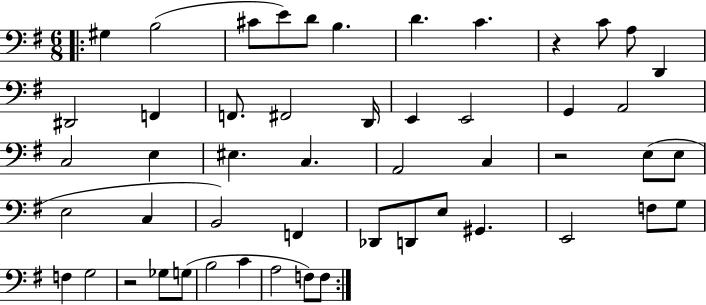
{
  \clef bass
  \numericTimeSignature
  \time 6/8
  \key g \major
  \repeat volta 2 { \bar ".|:" gis4 b2( | cis'8 e'8) d'8 b4. | d'4. c'4. | r4 c'8 a8 d,4 | \break dis,2 f,4 | f,8. fis,2 d,16 | e,4 e,2 | g,4 a,2 | \break c2 e4 | eis4. c4. | a,2 c4 | r2 e8( e8 | \break e2 c4 | b,2) f,4 | des,8 d,8 e8 gis,4. | e,2 f8 g8 | \break f4 g2 | r2 ges8 g8( | b2 c'4 | a2 f8) f8 | \break }
}